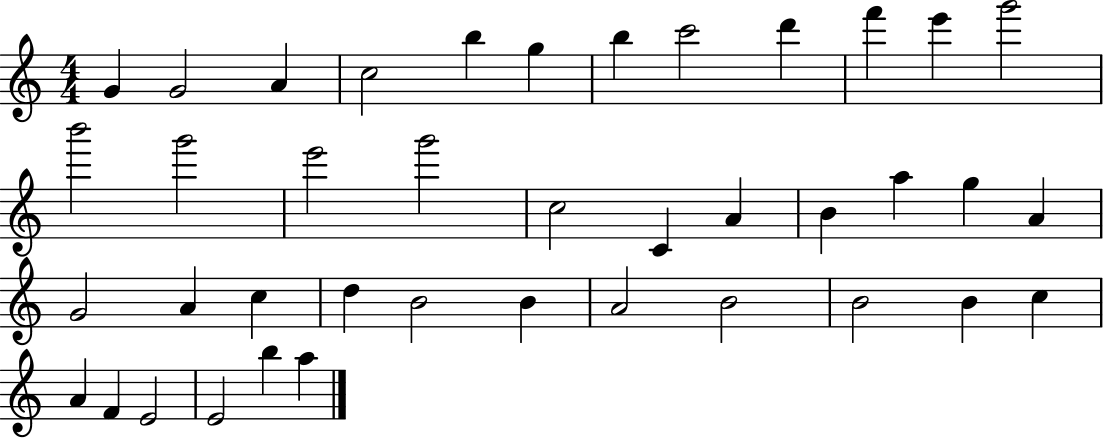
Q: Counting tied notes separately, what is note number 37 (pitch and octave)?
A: E4